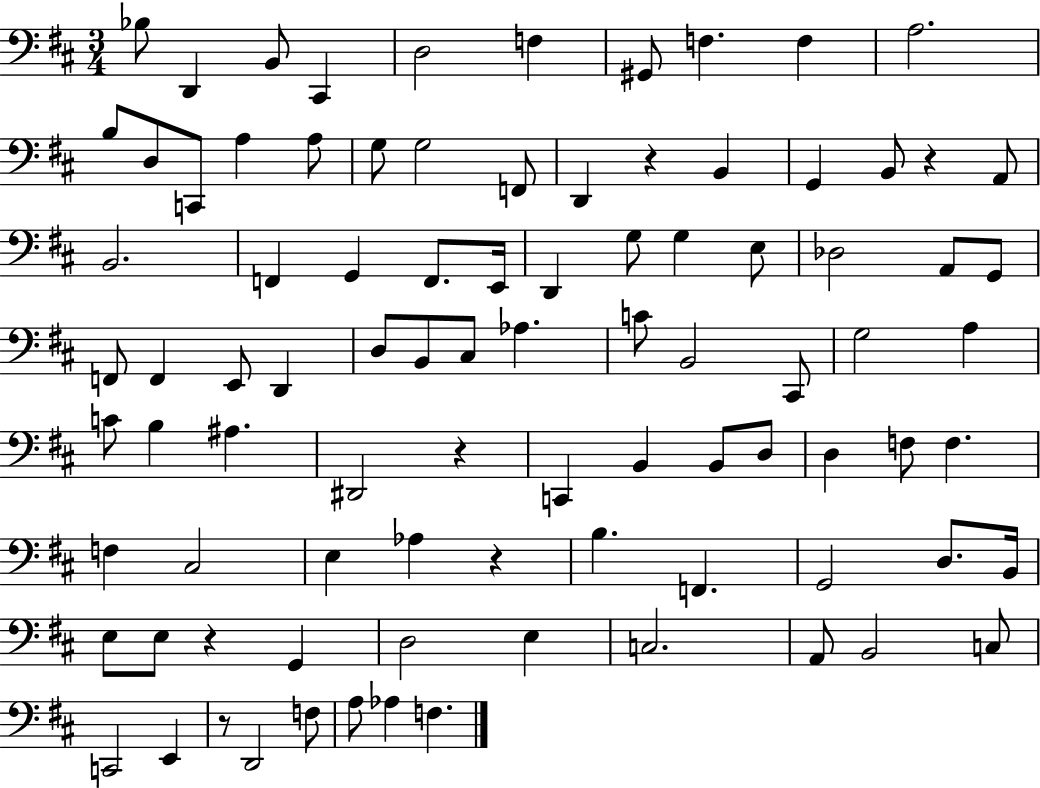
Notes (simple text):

Bb3/e D2/q B2/e C#2/q D3/h F3/q G#2/e F3/q. F3/q A3/h. B3/e D3/e C2/e A3/q A3/e G3/e G3/h F2/e D2/q R/q B2/q G2/q B2/e R/q A2/e B2/h. F2/q G2/q F2/e. E2/s D2/q G3/e G3/q E3/e Db3/h A2/e G2/e F2/e F2/q E2/e D2/q D3/e B2/e C#3/e Ab3/q. C4/e B2/h C#2/e G3/h A3/q C4/e B3/q A#3/q. D#2/h R/q C2/q B2/q B2/e D3/e D3/q F3/e F3/q. F3/q C#3/h E3/q Ab3/q R/q B3/q. F2/q. G2/h D3/e. B2/s E3/e E3/e R/q G2/q D3/h E3/q C3/h. A2/e B2/h C3/e C2/h E2/q R/e D2/h F3/e A3/e Ab3/q F3/q.